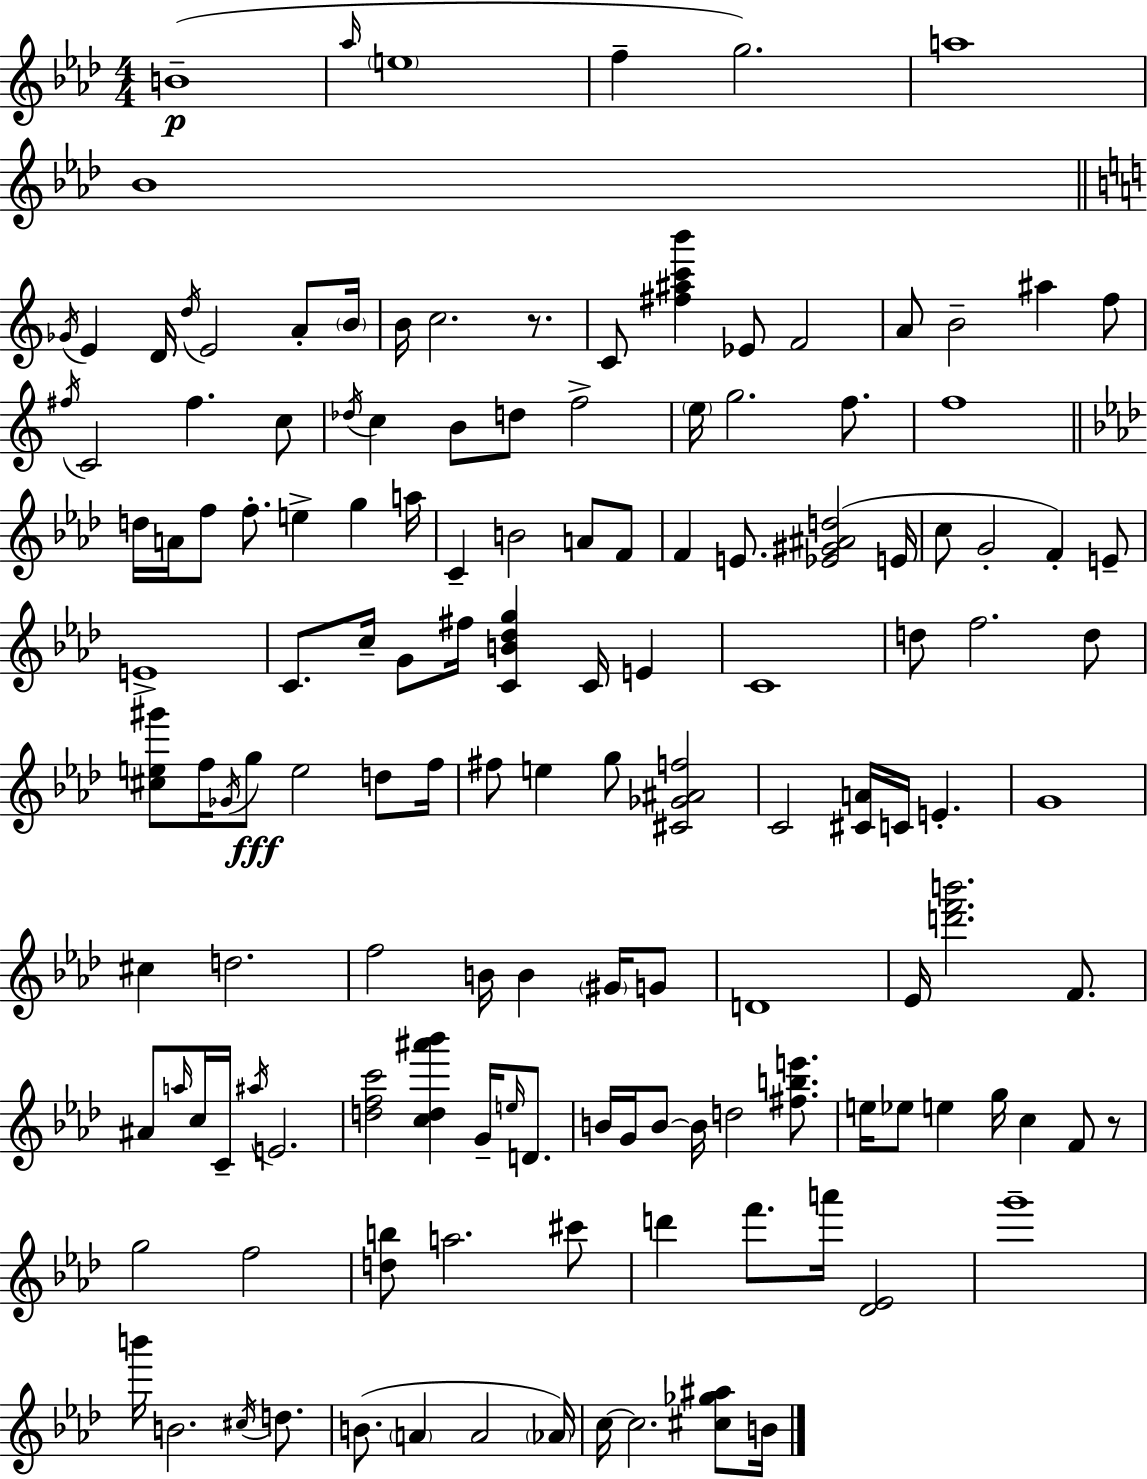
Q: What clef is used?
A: treble